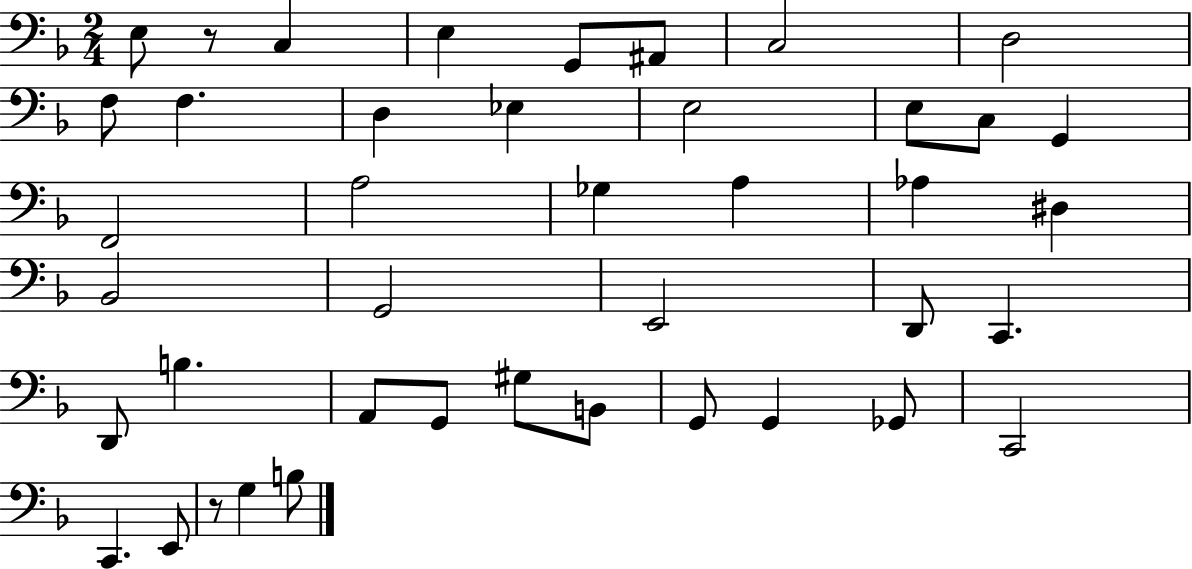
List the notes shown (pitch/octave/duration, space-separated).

E3/e R/e C3/q E3/q G2/e A#2/e C3/h D3/h F3/e F3/q. D3/q Eb3/q E3/h E3/e C3/e G2/q F2/h A3/h Gb3/q A3/q Ab3/q D#3/q Bb2/h G2/h E2/h D2/e C2/q. D2/e B3/q. A2/e G2/e G#3/e B2/e G2/e G2/q Gb2/e C2/h C2/q. E2/e R/e G3/q B3/e